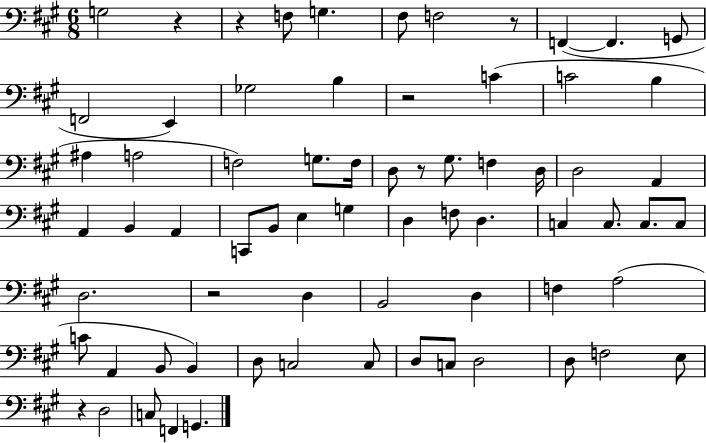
{
  \clef bass
  \numericTimeSignature
  \time 6/8
  \key a \major
  g2 r4 | r4 f8 g4. | fis8 f2 r8 | f,4~( f,4. g,8 | \break f,2 e,4) | ges2 b4 | r2 c'4( | c'2 b4 | \break ais4 a2 | f2) g8. f16 | d8 r8 gis8. f4 d16 | d2 a,4 | \break a,4 b,4 a,4 | c,8 b,8 e4 g4 | d4 f8 d4. | c4 c8. c8. c8 | \break d2. | r2 d4 | b,2 d4 | f4 a2( | \break c'8 a,4 b,8 b,4) | d8 c2 c8 | d8 c8 d2 | d8 f2 e8 | \break r4 d2 | c8 f,4 g,4. | \bar "|."
}